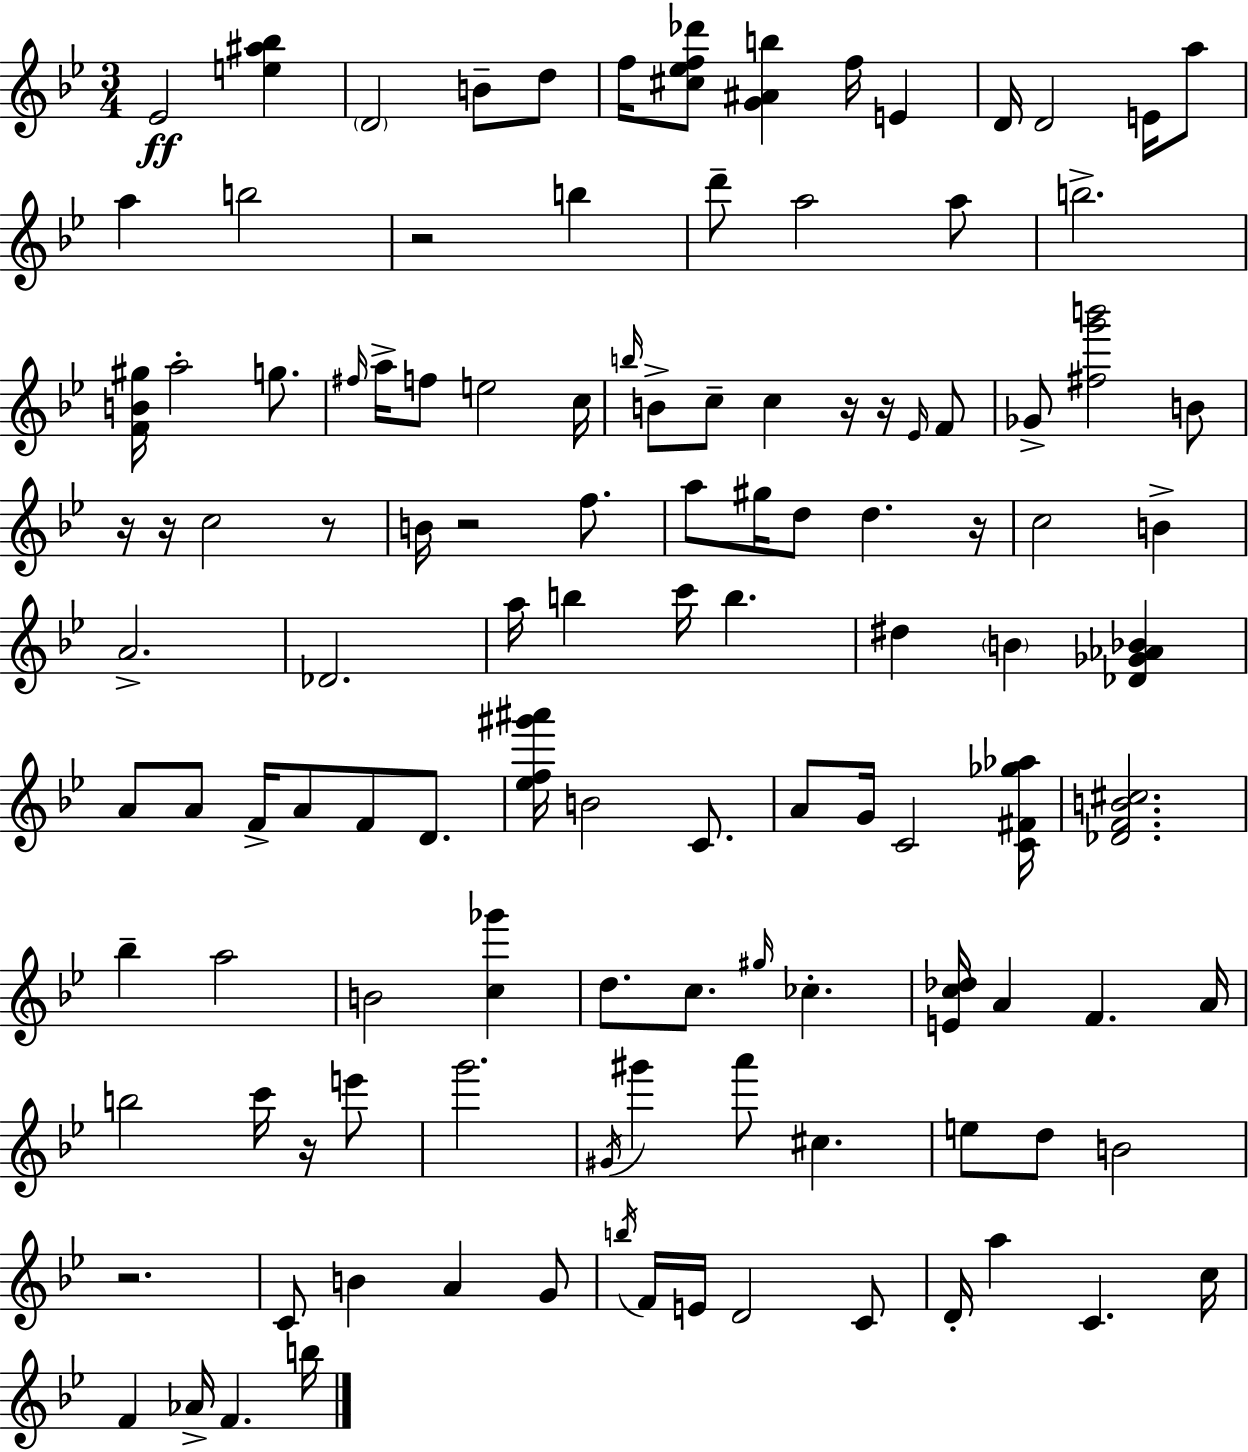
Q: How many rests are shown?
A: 10